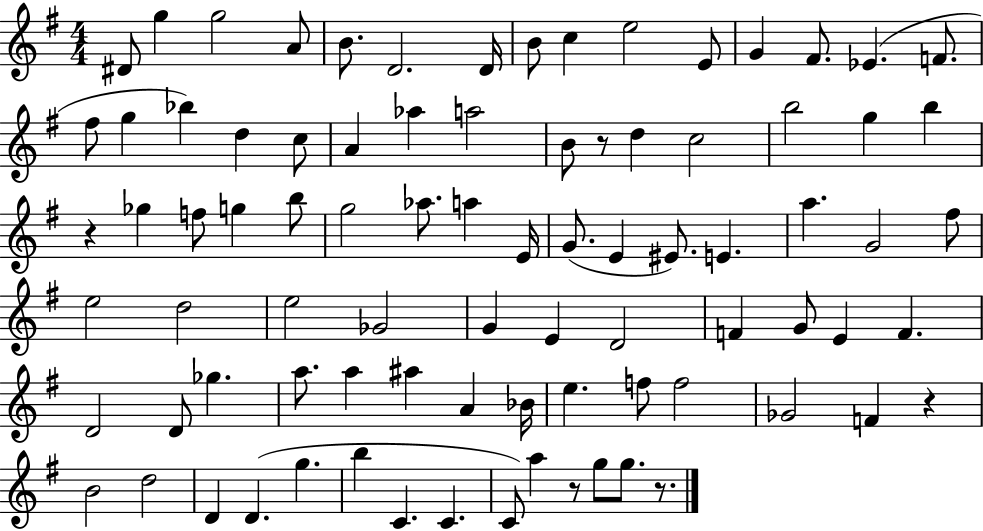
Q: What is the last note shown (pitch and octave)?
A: G5